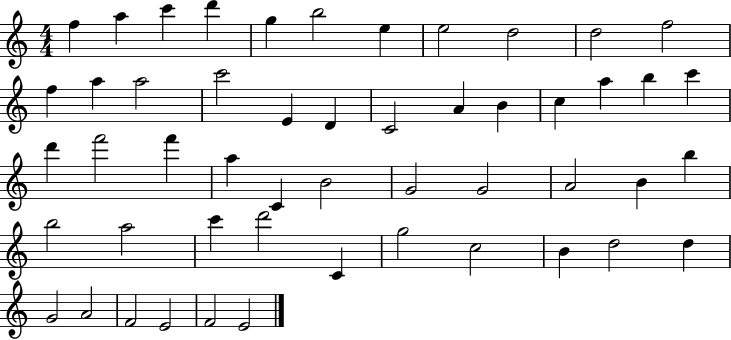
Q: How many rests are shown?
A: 0